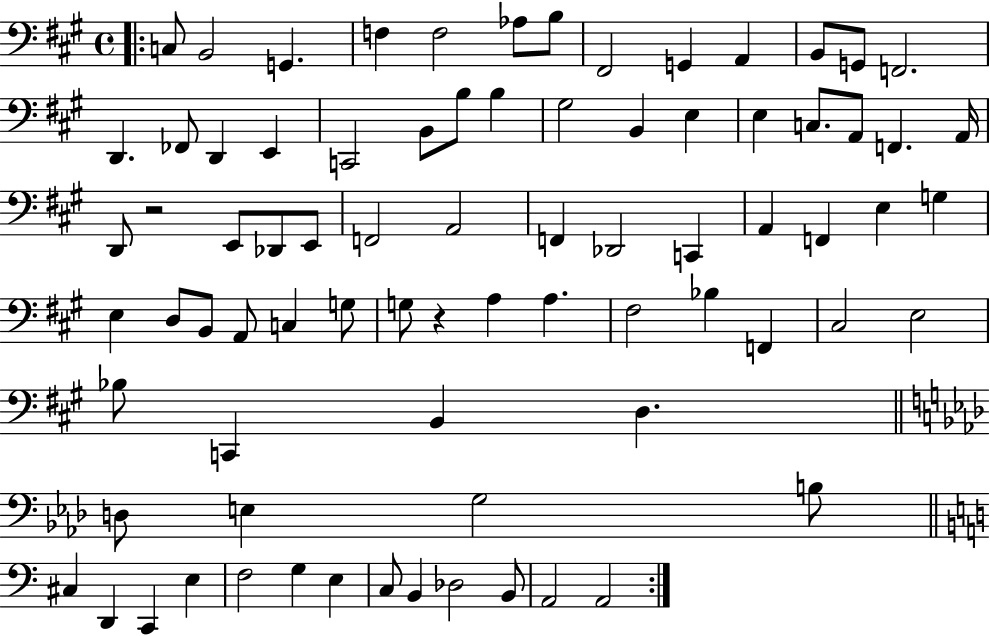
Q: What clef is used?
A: bass